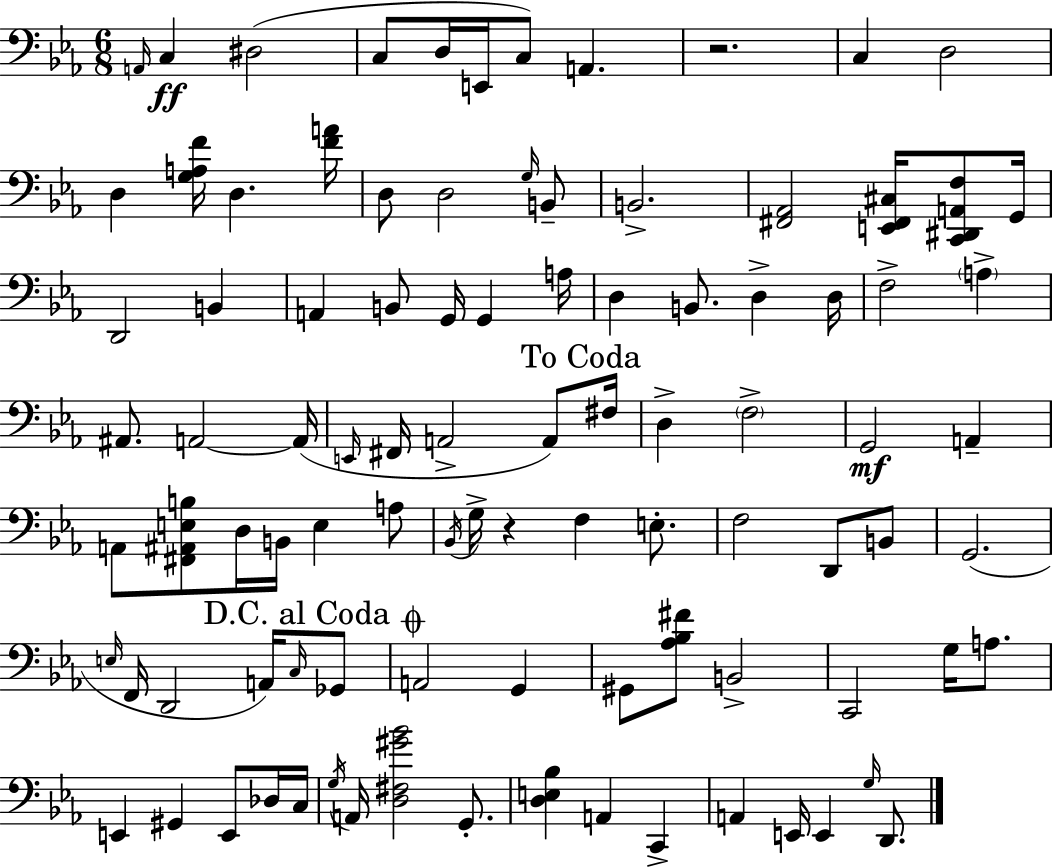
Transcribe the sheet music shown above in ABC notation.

X:1
T:
M:6/8
L:1/8
K:Eb clef=bass
{=A,,/2} !ff!C,2 (^D,4 | C, D,/2 =E,,/2 C,) =A,,3 | z6 | C,2 D,4 |
D,2 [G,=A,F]/2 D,3 [F=A]/2 | D, D,4 {G,/2} !tenuto!=B,, | !accent!=B,,6 | [^F,,A,,]4 [=E,,^F,,^C,]/2 [=C,,^D,,=A,,=F,] G,,/2 |
D,,4 =B,,2 | =A,,2 =B,, G,,/2 G,,2 =A,/2 | D,2 =B,,3/2 !accent!D,2 D,/2 | !accent!F,4 !accent!=A,2 |
^A,,3/2 =A,,4- (=A,,/2 | {=E,,/2} ^F,,/2 !accent!=A,,4 =A,,) ^F,/2 "^To Coda"| !accent!D,2 !accent!F,4 | !mf!G,,4 !tenuto!=A,,2 |
=A,, [^F,,^A,,=E,=B,] D,/2 =B,,/2 =E,2 =A, | {/B,,/2} !accent!G,/2 z2 F,2 .=E,3/2 | F,4 D,, =B,, | (G,,6 |
{=E,/2} F,,/2 D,,4 =A,,/2) {C,/2} _G,, "^D.C. al Coda"| !coda!=A,,4 G,,2 | ^G,, [A,B,^F] !accent!=B,,4 | C,,4 G,/2 =A,3/2 |
=E,,2 ^G,,2 =E,, _D,/2 C,/2 | {/G,/2} =A,,/2 [D,^F,^GB]4 .=G,,3/2 | [D,=E,B,]2 =A,,2 !accent!C,,2 | =A,,2 =E,,/2 =E,,2 {G,/2} D,,3/2 |]